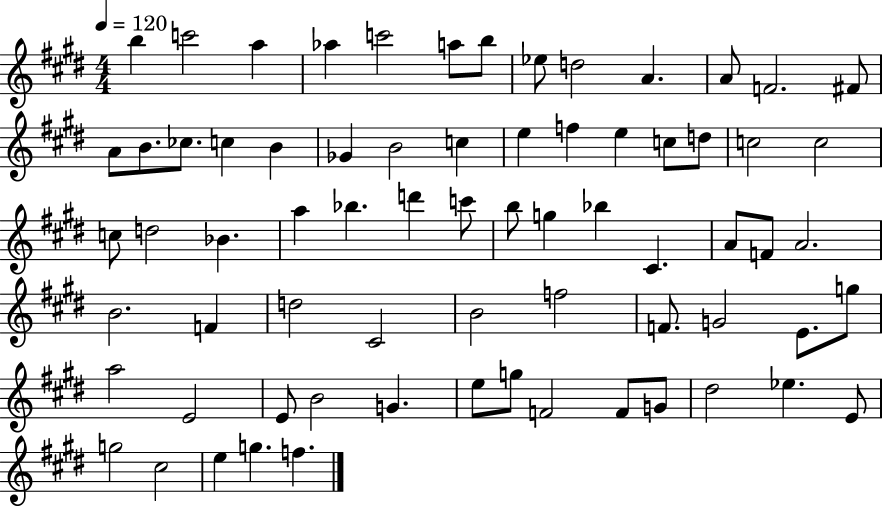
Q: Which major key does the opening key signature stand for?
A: E major